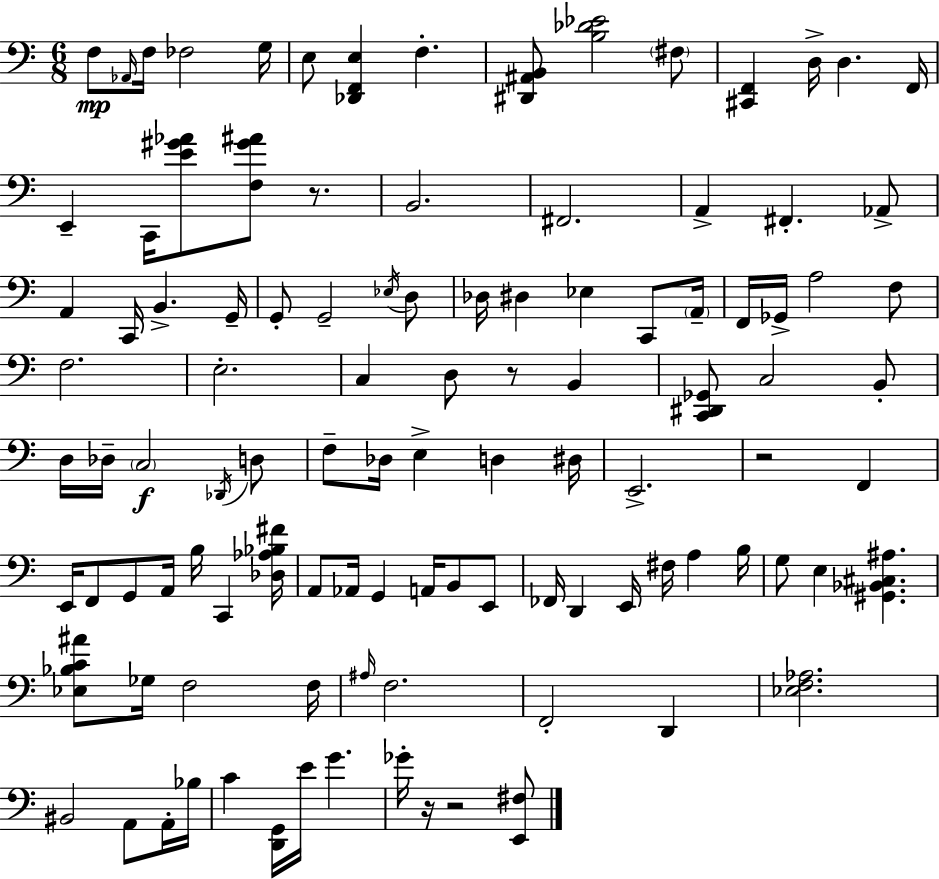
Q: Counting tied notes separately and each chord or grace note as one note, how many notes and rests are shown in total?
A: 107